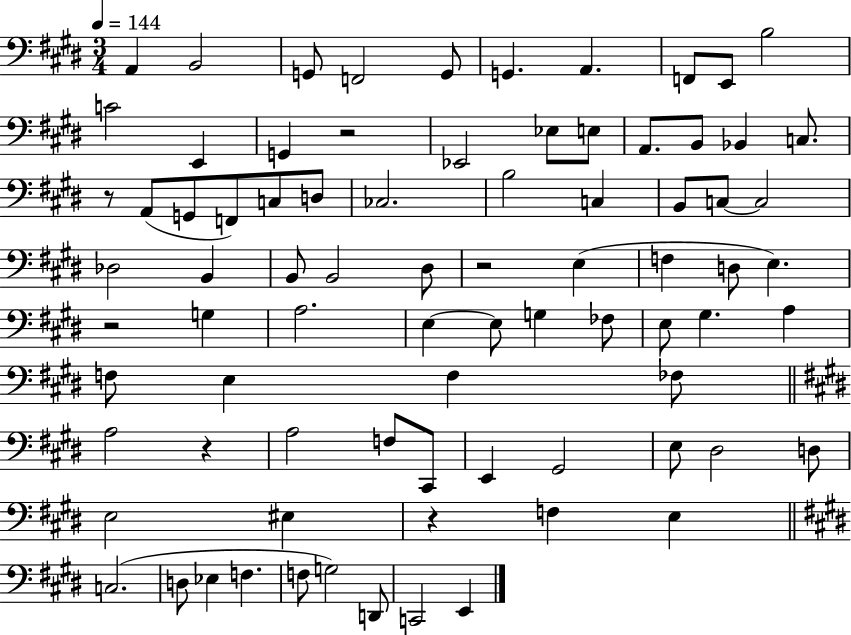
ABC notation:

X:1
T:
M:3/4
L:1/8
Q:1/4=144
K:E clef=bass
A,,2 B,,4 | =G,, =F,,4 =G,, | =G,,3 A,,3 | =F,, E,, B,4 |
=C4 E,,2 | =G,,2 z4 | _E,,4 _E, =E, | A,,3/2 B,, _B,,2 =C,3/2 |
z (A,, =G,, =F,,) =C, =D, | _C,6 | B,4 =C,2 | B,, =C,- =C,4 |
_D,4 B,,2 | B,, B,,4 D, | z4 (E,2 | =F,2 =D, E,3) |
z4 =G,2 | A,6 | E,2- E, =G,2 _F, | E, G,3 A,2 |
=F, E,2 =F,2 _F, ||
K:E clef=bass
A,4 z2 | A,4 =F, C,, | E,,2 G,,4 | E, D,4 =D, |
E,4 ^E,2 | z2 =F,2 E,2 ||
K:E clef=bass
(=C,6 | =D, _E,2 =F,3 | =F, =G,4) =D,, | =C,,4 E,,2 |]